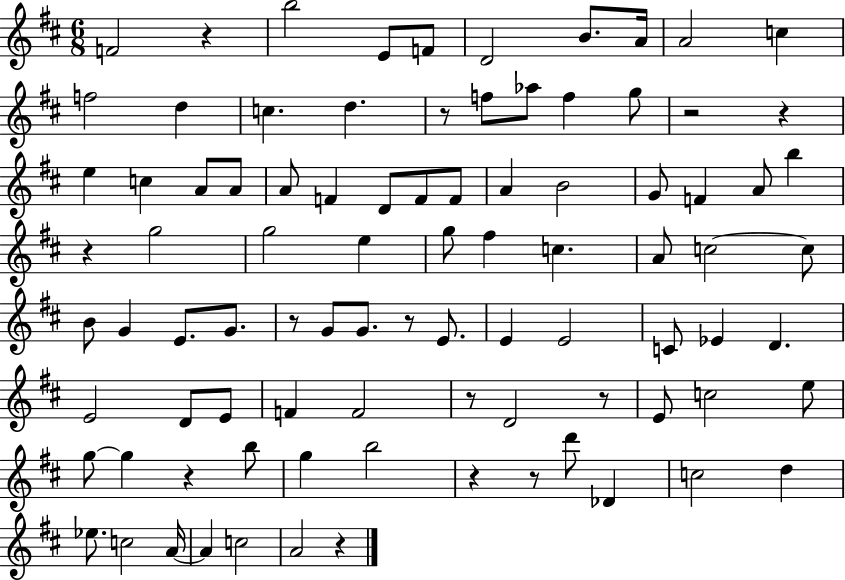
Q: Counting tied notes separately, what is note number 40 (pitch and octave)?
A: C5